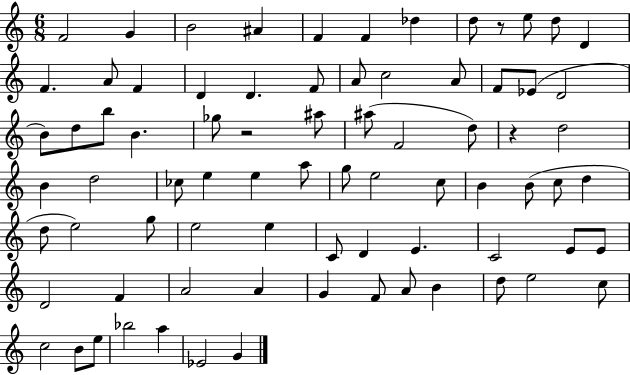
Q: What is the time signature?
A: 6/8